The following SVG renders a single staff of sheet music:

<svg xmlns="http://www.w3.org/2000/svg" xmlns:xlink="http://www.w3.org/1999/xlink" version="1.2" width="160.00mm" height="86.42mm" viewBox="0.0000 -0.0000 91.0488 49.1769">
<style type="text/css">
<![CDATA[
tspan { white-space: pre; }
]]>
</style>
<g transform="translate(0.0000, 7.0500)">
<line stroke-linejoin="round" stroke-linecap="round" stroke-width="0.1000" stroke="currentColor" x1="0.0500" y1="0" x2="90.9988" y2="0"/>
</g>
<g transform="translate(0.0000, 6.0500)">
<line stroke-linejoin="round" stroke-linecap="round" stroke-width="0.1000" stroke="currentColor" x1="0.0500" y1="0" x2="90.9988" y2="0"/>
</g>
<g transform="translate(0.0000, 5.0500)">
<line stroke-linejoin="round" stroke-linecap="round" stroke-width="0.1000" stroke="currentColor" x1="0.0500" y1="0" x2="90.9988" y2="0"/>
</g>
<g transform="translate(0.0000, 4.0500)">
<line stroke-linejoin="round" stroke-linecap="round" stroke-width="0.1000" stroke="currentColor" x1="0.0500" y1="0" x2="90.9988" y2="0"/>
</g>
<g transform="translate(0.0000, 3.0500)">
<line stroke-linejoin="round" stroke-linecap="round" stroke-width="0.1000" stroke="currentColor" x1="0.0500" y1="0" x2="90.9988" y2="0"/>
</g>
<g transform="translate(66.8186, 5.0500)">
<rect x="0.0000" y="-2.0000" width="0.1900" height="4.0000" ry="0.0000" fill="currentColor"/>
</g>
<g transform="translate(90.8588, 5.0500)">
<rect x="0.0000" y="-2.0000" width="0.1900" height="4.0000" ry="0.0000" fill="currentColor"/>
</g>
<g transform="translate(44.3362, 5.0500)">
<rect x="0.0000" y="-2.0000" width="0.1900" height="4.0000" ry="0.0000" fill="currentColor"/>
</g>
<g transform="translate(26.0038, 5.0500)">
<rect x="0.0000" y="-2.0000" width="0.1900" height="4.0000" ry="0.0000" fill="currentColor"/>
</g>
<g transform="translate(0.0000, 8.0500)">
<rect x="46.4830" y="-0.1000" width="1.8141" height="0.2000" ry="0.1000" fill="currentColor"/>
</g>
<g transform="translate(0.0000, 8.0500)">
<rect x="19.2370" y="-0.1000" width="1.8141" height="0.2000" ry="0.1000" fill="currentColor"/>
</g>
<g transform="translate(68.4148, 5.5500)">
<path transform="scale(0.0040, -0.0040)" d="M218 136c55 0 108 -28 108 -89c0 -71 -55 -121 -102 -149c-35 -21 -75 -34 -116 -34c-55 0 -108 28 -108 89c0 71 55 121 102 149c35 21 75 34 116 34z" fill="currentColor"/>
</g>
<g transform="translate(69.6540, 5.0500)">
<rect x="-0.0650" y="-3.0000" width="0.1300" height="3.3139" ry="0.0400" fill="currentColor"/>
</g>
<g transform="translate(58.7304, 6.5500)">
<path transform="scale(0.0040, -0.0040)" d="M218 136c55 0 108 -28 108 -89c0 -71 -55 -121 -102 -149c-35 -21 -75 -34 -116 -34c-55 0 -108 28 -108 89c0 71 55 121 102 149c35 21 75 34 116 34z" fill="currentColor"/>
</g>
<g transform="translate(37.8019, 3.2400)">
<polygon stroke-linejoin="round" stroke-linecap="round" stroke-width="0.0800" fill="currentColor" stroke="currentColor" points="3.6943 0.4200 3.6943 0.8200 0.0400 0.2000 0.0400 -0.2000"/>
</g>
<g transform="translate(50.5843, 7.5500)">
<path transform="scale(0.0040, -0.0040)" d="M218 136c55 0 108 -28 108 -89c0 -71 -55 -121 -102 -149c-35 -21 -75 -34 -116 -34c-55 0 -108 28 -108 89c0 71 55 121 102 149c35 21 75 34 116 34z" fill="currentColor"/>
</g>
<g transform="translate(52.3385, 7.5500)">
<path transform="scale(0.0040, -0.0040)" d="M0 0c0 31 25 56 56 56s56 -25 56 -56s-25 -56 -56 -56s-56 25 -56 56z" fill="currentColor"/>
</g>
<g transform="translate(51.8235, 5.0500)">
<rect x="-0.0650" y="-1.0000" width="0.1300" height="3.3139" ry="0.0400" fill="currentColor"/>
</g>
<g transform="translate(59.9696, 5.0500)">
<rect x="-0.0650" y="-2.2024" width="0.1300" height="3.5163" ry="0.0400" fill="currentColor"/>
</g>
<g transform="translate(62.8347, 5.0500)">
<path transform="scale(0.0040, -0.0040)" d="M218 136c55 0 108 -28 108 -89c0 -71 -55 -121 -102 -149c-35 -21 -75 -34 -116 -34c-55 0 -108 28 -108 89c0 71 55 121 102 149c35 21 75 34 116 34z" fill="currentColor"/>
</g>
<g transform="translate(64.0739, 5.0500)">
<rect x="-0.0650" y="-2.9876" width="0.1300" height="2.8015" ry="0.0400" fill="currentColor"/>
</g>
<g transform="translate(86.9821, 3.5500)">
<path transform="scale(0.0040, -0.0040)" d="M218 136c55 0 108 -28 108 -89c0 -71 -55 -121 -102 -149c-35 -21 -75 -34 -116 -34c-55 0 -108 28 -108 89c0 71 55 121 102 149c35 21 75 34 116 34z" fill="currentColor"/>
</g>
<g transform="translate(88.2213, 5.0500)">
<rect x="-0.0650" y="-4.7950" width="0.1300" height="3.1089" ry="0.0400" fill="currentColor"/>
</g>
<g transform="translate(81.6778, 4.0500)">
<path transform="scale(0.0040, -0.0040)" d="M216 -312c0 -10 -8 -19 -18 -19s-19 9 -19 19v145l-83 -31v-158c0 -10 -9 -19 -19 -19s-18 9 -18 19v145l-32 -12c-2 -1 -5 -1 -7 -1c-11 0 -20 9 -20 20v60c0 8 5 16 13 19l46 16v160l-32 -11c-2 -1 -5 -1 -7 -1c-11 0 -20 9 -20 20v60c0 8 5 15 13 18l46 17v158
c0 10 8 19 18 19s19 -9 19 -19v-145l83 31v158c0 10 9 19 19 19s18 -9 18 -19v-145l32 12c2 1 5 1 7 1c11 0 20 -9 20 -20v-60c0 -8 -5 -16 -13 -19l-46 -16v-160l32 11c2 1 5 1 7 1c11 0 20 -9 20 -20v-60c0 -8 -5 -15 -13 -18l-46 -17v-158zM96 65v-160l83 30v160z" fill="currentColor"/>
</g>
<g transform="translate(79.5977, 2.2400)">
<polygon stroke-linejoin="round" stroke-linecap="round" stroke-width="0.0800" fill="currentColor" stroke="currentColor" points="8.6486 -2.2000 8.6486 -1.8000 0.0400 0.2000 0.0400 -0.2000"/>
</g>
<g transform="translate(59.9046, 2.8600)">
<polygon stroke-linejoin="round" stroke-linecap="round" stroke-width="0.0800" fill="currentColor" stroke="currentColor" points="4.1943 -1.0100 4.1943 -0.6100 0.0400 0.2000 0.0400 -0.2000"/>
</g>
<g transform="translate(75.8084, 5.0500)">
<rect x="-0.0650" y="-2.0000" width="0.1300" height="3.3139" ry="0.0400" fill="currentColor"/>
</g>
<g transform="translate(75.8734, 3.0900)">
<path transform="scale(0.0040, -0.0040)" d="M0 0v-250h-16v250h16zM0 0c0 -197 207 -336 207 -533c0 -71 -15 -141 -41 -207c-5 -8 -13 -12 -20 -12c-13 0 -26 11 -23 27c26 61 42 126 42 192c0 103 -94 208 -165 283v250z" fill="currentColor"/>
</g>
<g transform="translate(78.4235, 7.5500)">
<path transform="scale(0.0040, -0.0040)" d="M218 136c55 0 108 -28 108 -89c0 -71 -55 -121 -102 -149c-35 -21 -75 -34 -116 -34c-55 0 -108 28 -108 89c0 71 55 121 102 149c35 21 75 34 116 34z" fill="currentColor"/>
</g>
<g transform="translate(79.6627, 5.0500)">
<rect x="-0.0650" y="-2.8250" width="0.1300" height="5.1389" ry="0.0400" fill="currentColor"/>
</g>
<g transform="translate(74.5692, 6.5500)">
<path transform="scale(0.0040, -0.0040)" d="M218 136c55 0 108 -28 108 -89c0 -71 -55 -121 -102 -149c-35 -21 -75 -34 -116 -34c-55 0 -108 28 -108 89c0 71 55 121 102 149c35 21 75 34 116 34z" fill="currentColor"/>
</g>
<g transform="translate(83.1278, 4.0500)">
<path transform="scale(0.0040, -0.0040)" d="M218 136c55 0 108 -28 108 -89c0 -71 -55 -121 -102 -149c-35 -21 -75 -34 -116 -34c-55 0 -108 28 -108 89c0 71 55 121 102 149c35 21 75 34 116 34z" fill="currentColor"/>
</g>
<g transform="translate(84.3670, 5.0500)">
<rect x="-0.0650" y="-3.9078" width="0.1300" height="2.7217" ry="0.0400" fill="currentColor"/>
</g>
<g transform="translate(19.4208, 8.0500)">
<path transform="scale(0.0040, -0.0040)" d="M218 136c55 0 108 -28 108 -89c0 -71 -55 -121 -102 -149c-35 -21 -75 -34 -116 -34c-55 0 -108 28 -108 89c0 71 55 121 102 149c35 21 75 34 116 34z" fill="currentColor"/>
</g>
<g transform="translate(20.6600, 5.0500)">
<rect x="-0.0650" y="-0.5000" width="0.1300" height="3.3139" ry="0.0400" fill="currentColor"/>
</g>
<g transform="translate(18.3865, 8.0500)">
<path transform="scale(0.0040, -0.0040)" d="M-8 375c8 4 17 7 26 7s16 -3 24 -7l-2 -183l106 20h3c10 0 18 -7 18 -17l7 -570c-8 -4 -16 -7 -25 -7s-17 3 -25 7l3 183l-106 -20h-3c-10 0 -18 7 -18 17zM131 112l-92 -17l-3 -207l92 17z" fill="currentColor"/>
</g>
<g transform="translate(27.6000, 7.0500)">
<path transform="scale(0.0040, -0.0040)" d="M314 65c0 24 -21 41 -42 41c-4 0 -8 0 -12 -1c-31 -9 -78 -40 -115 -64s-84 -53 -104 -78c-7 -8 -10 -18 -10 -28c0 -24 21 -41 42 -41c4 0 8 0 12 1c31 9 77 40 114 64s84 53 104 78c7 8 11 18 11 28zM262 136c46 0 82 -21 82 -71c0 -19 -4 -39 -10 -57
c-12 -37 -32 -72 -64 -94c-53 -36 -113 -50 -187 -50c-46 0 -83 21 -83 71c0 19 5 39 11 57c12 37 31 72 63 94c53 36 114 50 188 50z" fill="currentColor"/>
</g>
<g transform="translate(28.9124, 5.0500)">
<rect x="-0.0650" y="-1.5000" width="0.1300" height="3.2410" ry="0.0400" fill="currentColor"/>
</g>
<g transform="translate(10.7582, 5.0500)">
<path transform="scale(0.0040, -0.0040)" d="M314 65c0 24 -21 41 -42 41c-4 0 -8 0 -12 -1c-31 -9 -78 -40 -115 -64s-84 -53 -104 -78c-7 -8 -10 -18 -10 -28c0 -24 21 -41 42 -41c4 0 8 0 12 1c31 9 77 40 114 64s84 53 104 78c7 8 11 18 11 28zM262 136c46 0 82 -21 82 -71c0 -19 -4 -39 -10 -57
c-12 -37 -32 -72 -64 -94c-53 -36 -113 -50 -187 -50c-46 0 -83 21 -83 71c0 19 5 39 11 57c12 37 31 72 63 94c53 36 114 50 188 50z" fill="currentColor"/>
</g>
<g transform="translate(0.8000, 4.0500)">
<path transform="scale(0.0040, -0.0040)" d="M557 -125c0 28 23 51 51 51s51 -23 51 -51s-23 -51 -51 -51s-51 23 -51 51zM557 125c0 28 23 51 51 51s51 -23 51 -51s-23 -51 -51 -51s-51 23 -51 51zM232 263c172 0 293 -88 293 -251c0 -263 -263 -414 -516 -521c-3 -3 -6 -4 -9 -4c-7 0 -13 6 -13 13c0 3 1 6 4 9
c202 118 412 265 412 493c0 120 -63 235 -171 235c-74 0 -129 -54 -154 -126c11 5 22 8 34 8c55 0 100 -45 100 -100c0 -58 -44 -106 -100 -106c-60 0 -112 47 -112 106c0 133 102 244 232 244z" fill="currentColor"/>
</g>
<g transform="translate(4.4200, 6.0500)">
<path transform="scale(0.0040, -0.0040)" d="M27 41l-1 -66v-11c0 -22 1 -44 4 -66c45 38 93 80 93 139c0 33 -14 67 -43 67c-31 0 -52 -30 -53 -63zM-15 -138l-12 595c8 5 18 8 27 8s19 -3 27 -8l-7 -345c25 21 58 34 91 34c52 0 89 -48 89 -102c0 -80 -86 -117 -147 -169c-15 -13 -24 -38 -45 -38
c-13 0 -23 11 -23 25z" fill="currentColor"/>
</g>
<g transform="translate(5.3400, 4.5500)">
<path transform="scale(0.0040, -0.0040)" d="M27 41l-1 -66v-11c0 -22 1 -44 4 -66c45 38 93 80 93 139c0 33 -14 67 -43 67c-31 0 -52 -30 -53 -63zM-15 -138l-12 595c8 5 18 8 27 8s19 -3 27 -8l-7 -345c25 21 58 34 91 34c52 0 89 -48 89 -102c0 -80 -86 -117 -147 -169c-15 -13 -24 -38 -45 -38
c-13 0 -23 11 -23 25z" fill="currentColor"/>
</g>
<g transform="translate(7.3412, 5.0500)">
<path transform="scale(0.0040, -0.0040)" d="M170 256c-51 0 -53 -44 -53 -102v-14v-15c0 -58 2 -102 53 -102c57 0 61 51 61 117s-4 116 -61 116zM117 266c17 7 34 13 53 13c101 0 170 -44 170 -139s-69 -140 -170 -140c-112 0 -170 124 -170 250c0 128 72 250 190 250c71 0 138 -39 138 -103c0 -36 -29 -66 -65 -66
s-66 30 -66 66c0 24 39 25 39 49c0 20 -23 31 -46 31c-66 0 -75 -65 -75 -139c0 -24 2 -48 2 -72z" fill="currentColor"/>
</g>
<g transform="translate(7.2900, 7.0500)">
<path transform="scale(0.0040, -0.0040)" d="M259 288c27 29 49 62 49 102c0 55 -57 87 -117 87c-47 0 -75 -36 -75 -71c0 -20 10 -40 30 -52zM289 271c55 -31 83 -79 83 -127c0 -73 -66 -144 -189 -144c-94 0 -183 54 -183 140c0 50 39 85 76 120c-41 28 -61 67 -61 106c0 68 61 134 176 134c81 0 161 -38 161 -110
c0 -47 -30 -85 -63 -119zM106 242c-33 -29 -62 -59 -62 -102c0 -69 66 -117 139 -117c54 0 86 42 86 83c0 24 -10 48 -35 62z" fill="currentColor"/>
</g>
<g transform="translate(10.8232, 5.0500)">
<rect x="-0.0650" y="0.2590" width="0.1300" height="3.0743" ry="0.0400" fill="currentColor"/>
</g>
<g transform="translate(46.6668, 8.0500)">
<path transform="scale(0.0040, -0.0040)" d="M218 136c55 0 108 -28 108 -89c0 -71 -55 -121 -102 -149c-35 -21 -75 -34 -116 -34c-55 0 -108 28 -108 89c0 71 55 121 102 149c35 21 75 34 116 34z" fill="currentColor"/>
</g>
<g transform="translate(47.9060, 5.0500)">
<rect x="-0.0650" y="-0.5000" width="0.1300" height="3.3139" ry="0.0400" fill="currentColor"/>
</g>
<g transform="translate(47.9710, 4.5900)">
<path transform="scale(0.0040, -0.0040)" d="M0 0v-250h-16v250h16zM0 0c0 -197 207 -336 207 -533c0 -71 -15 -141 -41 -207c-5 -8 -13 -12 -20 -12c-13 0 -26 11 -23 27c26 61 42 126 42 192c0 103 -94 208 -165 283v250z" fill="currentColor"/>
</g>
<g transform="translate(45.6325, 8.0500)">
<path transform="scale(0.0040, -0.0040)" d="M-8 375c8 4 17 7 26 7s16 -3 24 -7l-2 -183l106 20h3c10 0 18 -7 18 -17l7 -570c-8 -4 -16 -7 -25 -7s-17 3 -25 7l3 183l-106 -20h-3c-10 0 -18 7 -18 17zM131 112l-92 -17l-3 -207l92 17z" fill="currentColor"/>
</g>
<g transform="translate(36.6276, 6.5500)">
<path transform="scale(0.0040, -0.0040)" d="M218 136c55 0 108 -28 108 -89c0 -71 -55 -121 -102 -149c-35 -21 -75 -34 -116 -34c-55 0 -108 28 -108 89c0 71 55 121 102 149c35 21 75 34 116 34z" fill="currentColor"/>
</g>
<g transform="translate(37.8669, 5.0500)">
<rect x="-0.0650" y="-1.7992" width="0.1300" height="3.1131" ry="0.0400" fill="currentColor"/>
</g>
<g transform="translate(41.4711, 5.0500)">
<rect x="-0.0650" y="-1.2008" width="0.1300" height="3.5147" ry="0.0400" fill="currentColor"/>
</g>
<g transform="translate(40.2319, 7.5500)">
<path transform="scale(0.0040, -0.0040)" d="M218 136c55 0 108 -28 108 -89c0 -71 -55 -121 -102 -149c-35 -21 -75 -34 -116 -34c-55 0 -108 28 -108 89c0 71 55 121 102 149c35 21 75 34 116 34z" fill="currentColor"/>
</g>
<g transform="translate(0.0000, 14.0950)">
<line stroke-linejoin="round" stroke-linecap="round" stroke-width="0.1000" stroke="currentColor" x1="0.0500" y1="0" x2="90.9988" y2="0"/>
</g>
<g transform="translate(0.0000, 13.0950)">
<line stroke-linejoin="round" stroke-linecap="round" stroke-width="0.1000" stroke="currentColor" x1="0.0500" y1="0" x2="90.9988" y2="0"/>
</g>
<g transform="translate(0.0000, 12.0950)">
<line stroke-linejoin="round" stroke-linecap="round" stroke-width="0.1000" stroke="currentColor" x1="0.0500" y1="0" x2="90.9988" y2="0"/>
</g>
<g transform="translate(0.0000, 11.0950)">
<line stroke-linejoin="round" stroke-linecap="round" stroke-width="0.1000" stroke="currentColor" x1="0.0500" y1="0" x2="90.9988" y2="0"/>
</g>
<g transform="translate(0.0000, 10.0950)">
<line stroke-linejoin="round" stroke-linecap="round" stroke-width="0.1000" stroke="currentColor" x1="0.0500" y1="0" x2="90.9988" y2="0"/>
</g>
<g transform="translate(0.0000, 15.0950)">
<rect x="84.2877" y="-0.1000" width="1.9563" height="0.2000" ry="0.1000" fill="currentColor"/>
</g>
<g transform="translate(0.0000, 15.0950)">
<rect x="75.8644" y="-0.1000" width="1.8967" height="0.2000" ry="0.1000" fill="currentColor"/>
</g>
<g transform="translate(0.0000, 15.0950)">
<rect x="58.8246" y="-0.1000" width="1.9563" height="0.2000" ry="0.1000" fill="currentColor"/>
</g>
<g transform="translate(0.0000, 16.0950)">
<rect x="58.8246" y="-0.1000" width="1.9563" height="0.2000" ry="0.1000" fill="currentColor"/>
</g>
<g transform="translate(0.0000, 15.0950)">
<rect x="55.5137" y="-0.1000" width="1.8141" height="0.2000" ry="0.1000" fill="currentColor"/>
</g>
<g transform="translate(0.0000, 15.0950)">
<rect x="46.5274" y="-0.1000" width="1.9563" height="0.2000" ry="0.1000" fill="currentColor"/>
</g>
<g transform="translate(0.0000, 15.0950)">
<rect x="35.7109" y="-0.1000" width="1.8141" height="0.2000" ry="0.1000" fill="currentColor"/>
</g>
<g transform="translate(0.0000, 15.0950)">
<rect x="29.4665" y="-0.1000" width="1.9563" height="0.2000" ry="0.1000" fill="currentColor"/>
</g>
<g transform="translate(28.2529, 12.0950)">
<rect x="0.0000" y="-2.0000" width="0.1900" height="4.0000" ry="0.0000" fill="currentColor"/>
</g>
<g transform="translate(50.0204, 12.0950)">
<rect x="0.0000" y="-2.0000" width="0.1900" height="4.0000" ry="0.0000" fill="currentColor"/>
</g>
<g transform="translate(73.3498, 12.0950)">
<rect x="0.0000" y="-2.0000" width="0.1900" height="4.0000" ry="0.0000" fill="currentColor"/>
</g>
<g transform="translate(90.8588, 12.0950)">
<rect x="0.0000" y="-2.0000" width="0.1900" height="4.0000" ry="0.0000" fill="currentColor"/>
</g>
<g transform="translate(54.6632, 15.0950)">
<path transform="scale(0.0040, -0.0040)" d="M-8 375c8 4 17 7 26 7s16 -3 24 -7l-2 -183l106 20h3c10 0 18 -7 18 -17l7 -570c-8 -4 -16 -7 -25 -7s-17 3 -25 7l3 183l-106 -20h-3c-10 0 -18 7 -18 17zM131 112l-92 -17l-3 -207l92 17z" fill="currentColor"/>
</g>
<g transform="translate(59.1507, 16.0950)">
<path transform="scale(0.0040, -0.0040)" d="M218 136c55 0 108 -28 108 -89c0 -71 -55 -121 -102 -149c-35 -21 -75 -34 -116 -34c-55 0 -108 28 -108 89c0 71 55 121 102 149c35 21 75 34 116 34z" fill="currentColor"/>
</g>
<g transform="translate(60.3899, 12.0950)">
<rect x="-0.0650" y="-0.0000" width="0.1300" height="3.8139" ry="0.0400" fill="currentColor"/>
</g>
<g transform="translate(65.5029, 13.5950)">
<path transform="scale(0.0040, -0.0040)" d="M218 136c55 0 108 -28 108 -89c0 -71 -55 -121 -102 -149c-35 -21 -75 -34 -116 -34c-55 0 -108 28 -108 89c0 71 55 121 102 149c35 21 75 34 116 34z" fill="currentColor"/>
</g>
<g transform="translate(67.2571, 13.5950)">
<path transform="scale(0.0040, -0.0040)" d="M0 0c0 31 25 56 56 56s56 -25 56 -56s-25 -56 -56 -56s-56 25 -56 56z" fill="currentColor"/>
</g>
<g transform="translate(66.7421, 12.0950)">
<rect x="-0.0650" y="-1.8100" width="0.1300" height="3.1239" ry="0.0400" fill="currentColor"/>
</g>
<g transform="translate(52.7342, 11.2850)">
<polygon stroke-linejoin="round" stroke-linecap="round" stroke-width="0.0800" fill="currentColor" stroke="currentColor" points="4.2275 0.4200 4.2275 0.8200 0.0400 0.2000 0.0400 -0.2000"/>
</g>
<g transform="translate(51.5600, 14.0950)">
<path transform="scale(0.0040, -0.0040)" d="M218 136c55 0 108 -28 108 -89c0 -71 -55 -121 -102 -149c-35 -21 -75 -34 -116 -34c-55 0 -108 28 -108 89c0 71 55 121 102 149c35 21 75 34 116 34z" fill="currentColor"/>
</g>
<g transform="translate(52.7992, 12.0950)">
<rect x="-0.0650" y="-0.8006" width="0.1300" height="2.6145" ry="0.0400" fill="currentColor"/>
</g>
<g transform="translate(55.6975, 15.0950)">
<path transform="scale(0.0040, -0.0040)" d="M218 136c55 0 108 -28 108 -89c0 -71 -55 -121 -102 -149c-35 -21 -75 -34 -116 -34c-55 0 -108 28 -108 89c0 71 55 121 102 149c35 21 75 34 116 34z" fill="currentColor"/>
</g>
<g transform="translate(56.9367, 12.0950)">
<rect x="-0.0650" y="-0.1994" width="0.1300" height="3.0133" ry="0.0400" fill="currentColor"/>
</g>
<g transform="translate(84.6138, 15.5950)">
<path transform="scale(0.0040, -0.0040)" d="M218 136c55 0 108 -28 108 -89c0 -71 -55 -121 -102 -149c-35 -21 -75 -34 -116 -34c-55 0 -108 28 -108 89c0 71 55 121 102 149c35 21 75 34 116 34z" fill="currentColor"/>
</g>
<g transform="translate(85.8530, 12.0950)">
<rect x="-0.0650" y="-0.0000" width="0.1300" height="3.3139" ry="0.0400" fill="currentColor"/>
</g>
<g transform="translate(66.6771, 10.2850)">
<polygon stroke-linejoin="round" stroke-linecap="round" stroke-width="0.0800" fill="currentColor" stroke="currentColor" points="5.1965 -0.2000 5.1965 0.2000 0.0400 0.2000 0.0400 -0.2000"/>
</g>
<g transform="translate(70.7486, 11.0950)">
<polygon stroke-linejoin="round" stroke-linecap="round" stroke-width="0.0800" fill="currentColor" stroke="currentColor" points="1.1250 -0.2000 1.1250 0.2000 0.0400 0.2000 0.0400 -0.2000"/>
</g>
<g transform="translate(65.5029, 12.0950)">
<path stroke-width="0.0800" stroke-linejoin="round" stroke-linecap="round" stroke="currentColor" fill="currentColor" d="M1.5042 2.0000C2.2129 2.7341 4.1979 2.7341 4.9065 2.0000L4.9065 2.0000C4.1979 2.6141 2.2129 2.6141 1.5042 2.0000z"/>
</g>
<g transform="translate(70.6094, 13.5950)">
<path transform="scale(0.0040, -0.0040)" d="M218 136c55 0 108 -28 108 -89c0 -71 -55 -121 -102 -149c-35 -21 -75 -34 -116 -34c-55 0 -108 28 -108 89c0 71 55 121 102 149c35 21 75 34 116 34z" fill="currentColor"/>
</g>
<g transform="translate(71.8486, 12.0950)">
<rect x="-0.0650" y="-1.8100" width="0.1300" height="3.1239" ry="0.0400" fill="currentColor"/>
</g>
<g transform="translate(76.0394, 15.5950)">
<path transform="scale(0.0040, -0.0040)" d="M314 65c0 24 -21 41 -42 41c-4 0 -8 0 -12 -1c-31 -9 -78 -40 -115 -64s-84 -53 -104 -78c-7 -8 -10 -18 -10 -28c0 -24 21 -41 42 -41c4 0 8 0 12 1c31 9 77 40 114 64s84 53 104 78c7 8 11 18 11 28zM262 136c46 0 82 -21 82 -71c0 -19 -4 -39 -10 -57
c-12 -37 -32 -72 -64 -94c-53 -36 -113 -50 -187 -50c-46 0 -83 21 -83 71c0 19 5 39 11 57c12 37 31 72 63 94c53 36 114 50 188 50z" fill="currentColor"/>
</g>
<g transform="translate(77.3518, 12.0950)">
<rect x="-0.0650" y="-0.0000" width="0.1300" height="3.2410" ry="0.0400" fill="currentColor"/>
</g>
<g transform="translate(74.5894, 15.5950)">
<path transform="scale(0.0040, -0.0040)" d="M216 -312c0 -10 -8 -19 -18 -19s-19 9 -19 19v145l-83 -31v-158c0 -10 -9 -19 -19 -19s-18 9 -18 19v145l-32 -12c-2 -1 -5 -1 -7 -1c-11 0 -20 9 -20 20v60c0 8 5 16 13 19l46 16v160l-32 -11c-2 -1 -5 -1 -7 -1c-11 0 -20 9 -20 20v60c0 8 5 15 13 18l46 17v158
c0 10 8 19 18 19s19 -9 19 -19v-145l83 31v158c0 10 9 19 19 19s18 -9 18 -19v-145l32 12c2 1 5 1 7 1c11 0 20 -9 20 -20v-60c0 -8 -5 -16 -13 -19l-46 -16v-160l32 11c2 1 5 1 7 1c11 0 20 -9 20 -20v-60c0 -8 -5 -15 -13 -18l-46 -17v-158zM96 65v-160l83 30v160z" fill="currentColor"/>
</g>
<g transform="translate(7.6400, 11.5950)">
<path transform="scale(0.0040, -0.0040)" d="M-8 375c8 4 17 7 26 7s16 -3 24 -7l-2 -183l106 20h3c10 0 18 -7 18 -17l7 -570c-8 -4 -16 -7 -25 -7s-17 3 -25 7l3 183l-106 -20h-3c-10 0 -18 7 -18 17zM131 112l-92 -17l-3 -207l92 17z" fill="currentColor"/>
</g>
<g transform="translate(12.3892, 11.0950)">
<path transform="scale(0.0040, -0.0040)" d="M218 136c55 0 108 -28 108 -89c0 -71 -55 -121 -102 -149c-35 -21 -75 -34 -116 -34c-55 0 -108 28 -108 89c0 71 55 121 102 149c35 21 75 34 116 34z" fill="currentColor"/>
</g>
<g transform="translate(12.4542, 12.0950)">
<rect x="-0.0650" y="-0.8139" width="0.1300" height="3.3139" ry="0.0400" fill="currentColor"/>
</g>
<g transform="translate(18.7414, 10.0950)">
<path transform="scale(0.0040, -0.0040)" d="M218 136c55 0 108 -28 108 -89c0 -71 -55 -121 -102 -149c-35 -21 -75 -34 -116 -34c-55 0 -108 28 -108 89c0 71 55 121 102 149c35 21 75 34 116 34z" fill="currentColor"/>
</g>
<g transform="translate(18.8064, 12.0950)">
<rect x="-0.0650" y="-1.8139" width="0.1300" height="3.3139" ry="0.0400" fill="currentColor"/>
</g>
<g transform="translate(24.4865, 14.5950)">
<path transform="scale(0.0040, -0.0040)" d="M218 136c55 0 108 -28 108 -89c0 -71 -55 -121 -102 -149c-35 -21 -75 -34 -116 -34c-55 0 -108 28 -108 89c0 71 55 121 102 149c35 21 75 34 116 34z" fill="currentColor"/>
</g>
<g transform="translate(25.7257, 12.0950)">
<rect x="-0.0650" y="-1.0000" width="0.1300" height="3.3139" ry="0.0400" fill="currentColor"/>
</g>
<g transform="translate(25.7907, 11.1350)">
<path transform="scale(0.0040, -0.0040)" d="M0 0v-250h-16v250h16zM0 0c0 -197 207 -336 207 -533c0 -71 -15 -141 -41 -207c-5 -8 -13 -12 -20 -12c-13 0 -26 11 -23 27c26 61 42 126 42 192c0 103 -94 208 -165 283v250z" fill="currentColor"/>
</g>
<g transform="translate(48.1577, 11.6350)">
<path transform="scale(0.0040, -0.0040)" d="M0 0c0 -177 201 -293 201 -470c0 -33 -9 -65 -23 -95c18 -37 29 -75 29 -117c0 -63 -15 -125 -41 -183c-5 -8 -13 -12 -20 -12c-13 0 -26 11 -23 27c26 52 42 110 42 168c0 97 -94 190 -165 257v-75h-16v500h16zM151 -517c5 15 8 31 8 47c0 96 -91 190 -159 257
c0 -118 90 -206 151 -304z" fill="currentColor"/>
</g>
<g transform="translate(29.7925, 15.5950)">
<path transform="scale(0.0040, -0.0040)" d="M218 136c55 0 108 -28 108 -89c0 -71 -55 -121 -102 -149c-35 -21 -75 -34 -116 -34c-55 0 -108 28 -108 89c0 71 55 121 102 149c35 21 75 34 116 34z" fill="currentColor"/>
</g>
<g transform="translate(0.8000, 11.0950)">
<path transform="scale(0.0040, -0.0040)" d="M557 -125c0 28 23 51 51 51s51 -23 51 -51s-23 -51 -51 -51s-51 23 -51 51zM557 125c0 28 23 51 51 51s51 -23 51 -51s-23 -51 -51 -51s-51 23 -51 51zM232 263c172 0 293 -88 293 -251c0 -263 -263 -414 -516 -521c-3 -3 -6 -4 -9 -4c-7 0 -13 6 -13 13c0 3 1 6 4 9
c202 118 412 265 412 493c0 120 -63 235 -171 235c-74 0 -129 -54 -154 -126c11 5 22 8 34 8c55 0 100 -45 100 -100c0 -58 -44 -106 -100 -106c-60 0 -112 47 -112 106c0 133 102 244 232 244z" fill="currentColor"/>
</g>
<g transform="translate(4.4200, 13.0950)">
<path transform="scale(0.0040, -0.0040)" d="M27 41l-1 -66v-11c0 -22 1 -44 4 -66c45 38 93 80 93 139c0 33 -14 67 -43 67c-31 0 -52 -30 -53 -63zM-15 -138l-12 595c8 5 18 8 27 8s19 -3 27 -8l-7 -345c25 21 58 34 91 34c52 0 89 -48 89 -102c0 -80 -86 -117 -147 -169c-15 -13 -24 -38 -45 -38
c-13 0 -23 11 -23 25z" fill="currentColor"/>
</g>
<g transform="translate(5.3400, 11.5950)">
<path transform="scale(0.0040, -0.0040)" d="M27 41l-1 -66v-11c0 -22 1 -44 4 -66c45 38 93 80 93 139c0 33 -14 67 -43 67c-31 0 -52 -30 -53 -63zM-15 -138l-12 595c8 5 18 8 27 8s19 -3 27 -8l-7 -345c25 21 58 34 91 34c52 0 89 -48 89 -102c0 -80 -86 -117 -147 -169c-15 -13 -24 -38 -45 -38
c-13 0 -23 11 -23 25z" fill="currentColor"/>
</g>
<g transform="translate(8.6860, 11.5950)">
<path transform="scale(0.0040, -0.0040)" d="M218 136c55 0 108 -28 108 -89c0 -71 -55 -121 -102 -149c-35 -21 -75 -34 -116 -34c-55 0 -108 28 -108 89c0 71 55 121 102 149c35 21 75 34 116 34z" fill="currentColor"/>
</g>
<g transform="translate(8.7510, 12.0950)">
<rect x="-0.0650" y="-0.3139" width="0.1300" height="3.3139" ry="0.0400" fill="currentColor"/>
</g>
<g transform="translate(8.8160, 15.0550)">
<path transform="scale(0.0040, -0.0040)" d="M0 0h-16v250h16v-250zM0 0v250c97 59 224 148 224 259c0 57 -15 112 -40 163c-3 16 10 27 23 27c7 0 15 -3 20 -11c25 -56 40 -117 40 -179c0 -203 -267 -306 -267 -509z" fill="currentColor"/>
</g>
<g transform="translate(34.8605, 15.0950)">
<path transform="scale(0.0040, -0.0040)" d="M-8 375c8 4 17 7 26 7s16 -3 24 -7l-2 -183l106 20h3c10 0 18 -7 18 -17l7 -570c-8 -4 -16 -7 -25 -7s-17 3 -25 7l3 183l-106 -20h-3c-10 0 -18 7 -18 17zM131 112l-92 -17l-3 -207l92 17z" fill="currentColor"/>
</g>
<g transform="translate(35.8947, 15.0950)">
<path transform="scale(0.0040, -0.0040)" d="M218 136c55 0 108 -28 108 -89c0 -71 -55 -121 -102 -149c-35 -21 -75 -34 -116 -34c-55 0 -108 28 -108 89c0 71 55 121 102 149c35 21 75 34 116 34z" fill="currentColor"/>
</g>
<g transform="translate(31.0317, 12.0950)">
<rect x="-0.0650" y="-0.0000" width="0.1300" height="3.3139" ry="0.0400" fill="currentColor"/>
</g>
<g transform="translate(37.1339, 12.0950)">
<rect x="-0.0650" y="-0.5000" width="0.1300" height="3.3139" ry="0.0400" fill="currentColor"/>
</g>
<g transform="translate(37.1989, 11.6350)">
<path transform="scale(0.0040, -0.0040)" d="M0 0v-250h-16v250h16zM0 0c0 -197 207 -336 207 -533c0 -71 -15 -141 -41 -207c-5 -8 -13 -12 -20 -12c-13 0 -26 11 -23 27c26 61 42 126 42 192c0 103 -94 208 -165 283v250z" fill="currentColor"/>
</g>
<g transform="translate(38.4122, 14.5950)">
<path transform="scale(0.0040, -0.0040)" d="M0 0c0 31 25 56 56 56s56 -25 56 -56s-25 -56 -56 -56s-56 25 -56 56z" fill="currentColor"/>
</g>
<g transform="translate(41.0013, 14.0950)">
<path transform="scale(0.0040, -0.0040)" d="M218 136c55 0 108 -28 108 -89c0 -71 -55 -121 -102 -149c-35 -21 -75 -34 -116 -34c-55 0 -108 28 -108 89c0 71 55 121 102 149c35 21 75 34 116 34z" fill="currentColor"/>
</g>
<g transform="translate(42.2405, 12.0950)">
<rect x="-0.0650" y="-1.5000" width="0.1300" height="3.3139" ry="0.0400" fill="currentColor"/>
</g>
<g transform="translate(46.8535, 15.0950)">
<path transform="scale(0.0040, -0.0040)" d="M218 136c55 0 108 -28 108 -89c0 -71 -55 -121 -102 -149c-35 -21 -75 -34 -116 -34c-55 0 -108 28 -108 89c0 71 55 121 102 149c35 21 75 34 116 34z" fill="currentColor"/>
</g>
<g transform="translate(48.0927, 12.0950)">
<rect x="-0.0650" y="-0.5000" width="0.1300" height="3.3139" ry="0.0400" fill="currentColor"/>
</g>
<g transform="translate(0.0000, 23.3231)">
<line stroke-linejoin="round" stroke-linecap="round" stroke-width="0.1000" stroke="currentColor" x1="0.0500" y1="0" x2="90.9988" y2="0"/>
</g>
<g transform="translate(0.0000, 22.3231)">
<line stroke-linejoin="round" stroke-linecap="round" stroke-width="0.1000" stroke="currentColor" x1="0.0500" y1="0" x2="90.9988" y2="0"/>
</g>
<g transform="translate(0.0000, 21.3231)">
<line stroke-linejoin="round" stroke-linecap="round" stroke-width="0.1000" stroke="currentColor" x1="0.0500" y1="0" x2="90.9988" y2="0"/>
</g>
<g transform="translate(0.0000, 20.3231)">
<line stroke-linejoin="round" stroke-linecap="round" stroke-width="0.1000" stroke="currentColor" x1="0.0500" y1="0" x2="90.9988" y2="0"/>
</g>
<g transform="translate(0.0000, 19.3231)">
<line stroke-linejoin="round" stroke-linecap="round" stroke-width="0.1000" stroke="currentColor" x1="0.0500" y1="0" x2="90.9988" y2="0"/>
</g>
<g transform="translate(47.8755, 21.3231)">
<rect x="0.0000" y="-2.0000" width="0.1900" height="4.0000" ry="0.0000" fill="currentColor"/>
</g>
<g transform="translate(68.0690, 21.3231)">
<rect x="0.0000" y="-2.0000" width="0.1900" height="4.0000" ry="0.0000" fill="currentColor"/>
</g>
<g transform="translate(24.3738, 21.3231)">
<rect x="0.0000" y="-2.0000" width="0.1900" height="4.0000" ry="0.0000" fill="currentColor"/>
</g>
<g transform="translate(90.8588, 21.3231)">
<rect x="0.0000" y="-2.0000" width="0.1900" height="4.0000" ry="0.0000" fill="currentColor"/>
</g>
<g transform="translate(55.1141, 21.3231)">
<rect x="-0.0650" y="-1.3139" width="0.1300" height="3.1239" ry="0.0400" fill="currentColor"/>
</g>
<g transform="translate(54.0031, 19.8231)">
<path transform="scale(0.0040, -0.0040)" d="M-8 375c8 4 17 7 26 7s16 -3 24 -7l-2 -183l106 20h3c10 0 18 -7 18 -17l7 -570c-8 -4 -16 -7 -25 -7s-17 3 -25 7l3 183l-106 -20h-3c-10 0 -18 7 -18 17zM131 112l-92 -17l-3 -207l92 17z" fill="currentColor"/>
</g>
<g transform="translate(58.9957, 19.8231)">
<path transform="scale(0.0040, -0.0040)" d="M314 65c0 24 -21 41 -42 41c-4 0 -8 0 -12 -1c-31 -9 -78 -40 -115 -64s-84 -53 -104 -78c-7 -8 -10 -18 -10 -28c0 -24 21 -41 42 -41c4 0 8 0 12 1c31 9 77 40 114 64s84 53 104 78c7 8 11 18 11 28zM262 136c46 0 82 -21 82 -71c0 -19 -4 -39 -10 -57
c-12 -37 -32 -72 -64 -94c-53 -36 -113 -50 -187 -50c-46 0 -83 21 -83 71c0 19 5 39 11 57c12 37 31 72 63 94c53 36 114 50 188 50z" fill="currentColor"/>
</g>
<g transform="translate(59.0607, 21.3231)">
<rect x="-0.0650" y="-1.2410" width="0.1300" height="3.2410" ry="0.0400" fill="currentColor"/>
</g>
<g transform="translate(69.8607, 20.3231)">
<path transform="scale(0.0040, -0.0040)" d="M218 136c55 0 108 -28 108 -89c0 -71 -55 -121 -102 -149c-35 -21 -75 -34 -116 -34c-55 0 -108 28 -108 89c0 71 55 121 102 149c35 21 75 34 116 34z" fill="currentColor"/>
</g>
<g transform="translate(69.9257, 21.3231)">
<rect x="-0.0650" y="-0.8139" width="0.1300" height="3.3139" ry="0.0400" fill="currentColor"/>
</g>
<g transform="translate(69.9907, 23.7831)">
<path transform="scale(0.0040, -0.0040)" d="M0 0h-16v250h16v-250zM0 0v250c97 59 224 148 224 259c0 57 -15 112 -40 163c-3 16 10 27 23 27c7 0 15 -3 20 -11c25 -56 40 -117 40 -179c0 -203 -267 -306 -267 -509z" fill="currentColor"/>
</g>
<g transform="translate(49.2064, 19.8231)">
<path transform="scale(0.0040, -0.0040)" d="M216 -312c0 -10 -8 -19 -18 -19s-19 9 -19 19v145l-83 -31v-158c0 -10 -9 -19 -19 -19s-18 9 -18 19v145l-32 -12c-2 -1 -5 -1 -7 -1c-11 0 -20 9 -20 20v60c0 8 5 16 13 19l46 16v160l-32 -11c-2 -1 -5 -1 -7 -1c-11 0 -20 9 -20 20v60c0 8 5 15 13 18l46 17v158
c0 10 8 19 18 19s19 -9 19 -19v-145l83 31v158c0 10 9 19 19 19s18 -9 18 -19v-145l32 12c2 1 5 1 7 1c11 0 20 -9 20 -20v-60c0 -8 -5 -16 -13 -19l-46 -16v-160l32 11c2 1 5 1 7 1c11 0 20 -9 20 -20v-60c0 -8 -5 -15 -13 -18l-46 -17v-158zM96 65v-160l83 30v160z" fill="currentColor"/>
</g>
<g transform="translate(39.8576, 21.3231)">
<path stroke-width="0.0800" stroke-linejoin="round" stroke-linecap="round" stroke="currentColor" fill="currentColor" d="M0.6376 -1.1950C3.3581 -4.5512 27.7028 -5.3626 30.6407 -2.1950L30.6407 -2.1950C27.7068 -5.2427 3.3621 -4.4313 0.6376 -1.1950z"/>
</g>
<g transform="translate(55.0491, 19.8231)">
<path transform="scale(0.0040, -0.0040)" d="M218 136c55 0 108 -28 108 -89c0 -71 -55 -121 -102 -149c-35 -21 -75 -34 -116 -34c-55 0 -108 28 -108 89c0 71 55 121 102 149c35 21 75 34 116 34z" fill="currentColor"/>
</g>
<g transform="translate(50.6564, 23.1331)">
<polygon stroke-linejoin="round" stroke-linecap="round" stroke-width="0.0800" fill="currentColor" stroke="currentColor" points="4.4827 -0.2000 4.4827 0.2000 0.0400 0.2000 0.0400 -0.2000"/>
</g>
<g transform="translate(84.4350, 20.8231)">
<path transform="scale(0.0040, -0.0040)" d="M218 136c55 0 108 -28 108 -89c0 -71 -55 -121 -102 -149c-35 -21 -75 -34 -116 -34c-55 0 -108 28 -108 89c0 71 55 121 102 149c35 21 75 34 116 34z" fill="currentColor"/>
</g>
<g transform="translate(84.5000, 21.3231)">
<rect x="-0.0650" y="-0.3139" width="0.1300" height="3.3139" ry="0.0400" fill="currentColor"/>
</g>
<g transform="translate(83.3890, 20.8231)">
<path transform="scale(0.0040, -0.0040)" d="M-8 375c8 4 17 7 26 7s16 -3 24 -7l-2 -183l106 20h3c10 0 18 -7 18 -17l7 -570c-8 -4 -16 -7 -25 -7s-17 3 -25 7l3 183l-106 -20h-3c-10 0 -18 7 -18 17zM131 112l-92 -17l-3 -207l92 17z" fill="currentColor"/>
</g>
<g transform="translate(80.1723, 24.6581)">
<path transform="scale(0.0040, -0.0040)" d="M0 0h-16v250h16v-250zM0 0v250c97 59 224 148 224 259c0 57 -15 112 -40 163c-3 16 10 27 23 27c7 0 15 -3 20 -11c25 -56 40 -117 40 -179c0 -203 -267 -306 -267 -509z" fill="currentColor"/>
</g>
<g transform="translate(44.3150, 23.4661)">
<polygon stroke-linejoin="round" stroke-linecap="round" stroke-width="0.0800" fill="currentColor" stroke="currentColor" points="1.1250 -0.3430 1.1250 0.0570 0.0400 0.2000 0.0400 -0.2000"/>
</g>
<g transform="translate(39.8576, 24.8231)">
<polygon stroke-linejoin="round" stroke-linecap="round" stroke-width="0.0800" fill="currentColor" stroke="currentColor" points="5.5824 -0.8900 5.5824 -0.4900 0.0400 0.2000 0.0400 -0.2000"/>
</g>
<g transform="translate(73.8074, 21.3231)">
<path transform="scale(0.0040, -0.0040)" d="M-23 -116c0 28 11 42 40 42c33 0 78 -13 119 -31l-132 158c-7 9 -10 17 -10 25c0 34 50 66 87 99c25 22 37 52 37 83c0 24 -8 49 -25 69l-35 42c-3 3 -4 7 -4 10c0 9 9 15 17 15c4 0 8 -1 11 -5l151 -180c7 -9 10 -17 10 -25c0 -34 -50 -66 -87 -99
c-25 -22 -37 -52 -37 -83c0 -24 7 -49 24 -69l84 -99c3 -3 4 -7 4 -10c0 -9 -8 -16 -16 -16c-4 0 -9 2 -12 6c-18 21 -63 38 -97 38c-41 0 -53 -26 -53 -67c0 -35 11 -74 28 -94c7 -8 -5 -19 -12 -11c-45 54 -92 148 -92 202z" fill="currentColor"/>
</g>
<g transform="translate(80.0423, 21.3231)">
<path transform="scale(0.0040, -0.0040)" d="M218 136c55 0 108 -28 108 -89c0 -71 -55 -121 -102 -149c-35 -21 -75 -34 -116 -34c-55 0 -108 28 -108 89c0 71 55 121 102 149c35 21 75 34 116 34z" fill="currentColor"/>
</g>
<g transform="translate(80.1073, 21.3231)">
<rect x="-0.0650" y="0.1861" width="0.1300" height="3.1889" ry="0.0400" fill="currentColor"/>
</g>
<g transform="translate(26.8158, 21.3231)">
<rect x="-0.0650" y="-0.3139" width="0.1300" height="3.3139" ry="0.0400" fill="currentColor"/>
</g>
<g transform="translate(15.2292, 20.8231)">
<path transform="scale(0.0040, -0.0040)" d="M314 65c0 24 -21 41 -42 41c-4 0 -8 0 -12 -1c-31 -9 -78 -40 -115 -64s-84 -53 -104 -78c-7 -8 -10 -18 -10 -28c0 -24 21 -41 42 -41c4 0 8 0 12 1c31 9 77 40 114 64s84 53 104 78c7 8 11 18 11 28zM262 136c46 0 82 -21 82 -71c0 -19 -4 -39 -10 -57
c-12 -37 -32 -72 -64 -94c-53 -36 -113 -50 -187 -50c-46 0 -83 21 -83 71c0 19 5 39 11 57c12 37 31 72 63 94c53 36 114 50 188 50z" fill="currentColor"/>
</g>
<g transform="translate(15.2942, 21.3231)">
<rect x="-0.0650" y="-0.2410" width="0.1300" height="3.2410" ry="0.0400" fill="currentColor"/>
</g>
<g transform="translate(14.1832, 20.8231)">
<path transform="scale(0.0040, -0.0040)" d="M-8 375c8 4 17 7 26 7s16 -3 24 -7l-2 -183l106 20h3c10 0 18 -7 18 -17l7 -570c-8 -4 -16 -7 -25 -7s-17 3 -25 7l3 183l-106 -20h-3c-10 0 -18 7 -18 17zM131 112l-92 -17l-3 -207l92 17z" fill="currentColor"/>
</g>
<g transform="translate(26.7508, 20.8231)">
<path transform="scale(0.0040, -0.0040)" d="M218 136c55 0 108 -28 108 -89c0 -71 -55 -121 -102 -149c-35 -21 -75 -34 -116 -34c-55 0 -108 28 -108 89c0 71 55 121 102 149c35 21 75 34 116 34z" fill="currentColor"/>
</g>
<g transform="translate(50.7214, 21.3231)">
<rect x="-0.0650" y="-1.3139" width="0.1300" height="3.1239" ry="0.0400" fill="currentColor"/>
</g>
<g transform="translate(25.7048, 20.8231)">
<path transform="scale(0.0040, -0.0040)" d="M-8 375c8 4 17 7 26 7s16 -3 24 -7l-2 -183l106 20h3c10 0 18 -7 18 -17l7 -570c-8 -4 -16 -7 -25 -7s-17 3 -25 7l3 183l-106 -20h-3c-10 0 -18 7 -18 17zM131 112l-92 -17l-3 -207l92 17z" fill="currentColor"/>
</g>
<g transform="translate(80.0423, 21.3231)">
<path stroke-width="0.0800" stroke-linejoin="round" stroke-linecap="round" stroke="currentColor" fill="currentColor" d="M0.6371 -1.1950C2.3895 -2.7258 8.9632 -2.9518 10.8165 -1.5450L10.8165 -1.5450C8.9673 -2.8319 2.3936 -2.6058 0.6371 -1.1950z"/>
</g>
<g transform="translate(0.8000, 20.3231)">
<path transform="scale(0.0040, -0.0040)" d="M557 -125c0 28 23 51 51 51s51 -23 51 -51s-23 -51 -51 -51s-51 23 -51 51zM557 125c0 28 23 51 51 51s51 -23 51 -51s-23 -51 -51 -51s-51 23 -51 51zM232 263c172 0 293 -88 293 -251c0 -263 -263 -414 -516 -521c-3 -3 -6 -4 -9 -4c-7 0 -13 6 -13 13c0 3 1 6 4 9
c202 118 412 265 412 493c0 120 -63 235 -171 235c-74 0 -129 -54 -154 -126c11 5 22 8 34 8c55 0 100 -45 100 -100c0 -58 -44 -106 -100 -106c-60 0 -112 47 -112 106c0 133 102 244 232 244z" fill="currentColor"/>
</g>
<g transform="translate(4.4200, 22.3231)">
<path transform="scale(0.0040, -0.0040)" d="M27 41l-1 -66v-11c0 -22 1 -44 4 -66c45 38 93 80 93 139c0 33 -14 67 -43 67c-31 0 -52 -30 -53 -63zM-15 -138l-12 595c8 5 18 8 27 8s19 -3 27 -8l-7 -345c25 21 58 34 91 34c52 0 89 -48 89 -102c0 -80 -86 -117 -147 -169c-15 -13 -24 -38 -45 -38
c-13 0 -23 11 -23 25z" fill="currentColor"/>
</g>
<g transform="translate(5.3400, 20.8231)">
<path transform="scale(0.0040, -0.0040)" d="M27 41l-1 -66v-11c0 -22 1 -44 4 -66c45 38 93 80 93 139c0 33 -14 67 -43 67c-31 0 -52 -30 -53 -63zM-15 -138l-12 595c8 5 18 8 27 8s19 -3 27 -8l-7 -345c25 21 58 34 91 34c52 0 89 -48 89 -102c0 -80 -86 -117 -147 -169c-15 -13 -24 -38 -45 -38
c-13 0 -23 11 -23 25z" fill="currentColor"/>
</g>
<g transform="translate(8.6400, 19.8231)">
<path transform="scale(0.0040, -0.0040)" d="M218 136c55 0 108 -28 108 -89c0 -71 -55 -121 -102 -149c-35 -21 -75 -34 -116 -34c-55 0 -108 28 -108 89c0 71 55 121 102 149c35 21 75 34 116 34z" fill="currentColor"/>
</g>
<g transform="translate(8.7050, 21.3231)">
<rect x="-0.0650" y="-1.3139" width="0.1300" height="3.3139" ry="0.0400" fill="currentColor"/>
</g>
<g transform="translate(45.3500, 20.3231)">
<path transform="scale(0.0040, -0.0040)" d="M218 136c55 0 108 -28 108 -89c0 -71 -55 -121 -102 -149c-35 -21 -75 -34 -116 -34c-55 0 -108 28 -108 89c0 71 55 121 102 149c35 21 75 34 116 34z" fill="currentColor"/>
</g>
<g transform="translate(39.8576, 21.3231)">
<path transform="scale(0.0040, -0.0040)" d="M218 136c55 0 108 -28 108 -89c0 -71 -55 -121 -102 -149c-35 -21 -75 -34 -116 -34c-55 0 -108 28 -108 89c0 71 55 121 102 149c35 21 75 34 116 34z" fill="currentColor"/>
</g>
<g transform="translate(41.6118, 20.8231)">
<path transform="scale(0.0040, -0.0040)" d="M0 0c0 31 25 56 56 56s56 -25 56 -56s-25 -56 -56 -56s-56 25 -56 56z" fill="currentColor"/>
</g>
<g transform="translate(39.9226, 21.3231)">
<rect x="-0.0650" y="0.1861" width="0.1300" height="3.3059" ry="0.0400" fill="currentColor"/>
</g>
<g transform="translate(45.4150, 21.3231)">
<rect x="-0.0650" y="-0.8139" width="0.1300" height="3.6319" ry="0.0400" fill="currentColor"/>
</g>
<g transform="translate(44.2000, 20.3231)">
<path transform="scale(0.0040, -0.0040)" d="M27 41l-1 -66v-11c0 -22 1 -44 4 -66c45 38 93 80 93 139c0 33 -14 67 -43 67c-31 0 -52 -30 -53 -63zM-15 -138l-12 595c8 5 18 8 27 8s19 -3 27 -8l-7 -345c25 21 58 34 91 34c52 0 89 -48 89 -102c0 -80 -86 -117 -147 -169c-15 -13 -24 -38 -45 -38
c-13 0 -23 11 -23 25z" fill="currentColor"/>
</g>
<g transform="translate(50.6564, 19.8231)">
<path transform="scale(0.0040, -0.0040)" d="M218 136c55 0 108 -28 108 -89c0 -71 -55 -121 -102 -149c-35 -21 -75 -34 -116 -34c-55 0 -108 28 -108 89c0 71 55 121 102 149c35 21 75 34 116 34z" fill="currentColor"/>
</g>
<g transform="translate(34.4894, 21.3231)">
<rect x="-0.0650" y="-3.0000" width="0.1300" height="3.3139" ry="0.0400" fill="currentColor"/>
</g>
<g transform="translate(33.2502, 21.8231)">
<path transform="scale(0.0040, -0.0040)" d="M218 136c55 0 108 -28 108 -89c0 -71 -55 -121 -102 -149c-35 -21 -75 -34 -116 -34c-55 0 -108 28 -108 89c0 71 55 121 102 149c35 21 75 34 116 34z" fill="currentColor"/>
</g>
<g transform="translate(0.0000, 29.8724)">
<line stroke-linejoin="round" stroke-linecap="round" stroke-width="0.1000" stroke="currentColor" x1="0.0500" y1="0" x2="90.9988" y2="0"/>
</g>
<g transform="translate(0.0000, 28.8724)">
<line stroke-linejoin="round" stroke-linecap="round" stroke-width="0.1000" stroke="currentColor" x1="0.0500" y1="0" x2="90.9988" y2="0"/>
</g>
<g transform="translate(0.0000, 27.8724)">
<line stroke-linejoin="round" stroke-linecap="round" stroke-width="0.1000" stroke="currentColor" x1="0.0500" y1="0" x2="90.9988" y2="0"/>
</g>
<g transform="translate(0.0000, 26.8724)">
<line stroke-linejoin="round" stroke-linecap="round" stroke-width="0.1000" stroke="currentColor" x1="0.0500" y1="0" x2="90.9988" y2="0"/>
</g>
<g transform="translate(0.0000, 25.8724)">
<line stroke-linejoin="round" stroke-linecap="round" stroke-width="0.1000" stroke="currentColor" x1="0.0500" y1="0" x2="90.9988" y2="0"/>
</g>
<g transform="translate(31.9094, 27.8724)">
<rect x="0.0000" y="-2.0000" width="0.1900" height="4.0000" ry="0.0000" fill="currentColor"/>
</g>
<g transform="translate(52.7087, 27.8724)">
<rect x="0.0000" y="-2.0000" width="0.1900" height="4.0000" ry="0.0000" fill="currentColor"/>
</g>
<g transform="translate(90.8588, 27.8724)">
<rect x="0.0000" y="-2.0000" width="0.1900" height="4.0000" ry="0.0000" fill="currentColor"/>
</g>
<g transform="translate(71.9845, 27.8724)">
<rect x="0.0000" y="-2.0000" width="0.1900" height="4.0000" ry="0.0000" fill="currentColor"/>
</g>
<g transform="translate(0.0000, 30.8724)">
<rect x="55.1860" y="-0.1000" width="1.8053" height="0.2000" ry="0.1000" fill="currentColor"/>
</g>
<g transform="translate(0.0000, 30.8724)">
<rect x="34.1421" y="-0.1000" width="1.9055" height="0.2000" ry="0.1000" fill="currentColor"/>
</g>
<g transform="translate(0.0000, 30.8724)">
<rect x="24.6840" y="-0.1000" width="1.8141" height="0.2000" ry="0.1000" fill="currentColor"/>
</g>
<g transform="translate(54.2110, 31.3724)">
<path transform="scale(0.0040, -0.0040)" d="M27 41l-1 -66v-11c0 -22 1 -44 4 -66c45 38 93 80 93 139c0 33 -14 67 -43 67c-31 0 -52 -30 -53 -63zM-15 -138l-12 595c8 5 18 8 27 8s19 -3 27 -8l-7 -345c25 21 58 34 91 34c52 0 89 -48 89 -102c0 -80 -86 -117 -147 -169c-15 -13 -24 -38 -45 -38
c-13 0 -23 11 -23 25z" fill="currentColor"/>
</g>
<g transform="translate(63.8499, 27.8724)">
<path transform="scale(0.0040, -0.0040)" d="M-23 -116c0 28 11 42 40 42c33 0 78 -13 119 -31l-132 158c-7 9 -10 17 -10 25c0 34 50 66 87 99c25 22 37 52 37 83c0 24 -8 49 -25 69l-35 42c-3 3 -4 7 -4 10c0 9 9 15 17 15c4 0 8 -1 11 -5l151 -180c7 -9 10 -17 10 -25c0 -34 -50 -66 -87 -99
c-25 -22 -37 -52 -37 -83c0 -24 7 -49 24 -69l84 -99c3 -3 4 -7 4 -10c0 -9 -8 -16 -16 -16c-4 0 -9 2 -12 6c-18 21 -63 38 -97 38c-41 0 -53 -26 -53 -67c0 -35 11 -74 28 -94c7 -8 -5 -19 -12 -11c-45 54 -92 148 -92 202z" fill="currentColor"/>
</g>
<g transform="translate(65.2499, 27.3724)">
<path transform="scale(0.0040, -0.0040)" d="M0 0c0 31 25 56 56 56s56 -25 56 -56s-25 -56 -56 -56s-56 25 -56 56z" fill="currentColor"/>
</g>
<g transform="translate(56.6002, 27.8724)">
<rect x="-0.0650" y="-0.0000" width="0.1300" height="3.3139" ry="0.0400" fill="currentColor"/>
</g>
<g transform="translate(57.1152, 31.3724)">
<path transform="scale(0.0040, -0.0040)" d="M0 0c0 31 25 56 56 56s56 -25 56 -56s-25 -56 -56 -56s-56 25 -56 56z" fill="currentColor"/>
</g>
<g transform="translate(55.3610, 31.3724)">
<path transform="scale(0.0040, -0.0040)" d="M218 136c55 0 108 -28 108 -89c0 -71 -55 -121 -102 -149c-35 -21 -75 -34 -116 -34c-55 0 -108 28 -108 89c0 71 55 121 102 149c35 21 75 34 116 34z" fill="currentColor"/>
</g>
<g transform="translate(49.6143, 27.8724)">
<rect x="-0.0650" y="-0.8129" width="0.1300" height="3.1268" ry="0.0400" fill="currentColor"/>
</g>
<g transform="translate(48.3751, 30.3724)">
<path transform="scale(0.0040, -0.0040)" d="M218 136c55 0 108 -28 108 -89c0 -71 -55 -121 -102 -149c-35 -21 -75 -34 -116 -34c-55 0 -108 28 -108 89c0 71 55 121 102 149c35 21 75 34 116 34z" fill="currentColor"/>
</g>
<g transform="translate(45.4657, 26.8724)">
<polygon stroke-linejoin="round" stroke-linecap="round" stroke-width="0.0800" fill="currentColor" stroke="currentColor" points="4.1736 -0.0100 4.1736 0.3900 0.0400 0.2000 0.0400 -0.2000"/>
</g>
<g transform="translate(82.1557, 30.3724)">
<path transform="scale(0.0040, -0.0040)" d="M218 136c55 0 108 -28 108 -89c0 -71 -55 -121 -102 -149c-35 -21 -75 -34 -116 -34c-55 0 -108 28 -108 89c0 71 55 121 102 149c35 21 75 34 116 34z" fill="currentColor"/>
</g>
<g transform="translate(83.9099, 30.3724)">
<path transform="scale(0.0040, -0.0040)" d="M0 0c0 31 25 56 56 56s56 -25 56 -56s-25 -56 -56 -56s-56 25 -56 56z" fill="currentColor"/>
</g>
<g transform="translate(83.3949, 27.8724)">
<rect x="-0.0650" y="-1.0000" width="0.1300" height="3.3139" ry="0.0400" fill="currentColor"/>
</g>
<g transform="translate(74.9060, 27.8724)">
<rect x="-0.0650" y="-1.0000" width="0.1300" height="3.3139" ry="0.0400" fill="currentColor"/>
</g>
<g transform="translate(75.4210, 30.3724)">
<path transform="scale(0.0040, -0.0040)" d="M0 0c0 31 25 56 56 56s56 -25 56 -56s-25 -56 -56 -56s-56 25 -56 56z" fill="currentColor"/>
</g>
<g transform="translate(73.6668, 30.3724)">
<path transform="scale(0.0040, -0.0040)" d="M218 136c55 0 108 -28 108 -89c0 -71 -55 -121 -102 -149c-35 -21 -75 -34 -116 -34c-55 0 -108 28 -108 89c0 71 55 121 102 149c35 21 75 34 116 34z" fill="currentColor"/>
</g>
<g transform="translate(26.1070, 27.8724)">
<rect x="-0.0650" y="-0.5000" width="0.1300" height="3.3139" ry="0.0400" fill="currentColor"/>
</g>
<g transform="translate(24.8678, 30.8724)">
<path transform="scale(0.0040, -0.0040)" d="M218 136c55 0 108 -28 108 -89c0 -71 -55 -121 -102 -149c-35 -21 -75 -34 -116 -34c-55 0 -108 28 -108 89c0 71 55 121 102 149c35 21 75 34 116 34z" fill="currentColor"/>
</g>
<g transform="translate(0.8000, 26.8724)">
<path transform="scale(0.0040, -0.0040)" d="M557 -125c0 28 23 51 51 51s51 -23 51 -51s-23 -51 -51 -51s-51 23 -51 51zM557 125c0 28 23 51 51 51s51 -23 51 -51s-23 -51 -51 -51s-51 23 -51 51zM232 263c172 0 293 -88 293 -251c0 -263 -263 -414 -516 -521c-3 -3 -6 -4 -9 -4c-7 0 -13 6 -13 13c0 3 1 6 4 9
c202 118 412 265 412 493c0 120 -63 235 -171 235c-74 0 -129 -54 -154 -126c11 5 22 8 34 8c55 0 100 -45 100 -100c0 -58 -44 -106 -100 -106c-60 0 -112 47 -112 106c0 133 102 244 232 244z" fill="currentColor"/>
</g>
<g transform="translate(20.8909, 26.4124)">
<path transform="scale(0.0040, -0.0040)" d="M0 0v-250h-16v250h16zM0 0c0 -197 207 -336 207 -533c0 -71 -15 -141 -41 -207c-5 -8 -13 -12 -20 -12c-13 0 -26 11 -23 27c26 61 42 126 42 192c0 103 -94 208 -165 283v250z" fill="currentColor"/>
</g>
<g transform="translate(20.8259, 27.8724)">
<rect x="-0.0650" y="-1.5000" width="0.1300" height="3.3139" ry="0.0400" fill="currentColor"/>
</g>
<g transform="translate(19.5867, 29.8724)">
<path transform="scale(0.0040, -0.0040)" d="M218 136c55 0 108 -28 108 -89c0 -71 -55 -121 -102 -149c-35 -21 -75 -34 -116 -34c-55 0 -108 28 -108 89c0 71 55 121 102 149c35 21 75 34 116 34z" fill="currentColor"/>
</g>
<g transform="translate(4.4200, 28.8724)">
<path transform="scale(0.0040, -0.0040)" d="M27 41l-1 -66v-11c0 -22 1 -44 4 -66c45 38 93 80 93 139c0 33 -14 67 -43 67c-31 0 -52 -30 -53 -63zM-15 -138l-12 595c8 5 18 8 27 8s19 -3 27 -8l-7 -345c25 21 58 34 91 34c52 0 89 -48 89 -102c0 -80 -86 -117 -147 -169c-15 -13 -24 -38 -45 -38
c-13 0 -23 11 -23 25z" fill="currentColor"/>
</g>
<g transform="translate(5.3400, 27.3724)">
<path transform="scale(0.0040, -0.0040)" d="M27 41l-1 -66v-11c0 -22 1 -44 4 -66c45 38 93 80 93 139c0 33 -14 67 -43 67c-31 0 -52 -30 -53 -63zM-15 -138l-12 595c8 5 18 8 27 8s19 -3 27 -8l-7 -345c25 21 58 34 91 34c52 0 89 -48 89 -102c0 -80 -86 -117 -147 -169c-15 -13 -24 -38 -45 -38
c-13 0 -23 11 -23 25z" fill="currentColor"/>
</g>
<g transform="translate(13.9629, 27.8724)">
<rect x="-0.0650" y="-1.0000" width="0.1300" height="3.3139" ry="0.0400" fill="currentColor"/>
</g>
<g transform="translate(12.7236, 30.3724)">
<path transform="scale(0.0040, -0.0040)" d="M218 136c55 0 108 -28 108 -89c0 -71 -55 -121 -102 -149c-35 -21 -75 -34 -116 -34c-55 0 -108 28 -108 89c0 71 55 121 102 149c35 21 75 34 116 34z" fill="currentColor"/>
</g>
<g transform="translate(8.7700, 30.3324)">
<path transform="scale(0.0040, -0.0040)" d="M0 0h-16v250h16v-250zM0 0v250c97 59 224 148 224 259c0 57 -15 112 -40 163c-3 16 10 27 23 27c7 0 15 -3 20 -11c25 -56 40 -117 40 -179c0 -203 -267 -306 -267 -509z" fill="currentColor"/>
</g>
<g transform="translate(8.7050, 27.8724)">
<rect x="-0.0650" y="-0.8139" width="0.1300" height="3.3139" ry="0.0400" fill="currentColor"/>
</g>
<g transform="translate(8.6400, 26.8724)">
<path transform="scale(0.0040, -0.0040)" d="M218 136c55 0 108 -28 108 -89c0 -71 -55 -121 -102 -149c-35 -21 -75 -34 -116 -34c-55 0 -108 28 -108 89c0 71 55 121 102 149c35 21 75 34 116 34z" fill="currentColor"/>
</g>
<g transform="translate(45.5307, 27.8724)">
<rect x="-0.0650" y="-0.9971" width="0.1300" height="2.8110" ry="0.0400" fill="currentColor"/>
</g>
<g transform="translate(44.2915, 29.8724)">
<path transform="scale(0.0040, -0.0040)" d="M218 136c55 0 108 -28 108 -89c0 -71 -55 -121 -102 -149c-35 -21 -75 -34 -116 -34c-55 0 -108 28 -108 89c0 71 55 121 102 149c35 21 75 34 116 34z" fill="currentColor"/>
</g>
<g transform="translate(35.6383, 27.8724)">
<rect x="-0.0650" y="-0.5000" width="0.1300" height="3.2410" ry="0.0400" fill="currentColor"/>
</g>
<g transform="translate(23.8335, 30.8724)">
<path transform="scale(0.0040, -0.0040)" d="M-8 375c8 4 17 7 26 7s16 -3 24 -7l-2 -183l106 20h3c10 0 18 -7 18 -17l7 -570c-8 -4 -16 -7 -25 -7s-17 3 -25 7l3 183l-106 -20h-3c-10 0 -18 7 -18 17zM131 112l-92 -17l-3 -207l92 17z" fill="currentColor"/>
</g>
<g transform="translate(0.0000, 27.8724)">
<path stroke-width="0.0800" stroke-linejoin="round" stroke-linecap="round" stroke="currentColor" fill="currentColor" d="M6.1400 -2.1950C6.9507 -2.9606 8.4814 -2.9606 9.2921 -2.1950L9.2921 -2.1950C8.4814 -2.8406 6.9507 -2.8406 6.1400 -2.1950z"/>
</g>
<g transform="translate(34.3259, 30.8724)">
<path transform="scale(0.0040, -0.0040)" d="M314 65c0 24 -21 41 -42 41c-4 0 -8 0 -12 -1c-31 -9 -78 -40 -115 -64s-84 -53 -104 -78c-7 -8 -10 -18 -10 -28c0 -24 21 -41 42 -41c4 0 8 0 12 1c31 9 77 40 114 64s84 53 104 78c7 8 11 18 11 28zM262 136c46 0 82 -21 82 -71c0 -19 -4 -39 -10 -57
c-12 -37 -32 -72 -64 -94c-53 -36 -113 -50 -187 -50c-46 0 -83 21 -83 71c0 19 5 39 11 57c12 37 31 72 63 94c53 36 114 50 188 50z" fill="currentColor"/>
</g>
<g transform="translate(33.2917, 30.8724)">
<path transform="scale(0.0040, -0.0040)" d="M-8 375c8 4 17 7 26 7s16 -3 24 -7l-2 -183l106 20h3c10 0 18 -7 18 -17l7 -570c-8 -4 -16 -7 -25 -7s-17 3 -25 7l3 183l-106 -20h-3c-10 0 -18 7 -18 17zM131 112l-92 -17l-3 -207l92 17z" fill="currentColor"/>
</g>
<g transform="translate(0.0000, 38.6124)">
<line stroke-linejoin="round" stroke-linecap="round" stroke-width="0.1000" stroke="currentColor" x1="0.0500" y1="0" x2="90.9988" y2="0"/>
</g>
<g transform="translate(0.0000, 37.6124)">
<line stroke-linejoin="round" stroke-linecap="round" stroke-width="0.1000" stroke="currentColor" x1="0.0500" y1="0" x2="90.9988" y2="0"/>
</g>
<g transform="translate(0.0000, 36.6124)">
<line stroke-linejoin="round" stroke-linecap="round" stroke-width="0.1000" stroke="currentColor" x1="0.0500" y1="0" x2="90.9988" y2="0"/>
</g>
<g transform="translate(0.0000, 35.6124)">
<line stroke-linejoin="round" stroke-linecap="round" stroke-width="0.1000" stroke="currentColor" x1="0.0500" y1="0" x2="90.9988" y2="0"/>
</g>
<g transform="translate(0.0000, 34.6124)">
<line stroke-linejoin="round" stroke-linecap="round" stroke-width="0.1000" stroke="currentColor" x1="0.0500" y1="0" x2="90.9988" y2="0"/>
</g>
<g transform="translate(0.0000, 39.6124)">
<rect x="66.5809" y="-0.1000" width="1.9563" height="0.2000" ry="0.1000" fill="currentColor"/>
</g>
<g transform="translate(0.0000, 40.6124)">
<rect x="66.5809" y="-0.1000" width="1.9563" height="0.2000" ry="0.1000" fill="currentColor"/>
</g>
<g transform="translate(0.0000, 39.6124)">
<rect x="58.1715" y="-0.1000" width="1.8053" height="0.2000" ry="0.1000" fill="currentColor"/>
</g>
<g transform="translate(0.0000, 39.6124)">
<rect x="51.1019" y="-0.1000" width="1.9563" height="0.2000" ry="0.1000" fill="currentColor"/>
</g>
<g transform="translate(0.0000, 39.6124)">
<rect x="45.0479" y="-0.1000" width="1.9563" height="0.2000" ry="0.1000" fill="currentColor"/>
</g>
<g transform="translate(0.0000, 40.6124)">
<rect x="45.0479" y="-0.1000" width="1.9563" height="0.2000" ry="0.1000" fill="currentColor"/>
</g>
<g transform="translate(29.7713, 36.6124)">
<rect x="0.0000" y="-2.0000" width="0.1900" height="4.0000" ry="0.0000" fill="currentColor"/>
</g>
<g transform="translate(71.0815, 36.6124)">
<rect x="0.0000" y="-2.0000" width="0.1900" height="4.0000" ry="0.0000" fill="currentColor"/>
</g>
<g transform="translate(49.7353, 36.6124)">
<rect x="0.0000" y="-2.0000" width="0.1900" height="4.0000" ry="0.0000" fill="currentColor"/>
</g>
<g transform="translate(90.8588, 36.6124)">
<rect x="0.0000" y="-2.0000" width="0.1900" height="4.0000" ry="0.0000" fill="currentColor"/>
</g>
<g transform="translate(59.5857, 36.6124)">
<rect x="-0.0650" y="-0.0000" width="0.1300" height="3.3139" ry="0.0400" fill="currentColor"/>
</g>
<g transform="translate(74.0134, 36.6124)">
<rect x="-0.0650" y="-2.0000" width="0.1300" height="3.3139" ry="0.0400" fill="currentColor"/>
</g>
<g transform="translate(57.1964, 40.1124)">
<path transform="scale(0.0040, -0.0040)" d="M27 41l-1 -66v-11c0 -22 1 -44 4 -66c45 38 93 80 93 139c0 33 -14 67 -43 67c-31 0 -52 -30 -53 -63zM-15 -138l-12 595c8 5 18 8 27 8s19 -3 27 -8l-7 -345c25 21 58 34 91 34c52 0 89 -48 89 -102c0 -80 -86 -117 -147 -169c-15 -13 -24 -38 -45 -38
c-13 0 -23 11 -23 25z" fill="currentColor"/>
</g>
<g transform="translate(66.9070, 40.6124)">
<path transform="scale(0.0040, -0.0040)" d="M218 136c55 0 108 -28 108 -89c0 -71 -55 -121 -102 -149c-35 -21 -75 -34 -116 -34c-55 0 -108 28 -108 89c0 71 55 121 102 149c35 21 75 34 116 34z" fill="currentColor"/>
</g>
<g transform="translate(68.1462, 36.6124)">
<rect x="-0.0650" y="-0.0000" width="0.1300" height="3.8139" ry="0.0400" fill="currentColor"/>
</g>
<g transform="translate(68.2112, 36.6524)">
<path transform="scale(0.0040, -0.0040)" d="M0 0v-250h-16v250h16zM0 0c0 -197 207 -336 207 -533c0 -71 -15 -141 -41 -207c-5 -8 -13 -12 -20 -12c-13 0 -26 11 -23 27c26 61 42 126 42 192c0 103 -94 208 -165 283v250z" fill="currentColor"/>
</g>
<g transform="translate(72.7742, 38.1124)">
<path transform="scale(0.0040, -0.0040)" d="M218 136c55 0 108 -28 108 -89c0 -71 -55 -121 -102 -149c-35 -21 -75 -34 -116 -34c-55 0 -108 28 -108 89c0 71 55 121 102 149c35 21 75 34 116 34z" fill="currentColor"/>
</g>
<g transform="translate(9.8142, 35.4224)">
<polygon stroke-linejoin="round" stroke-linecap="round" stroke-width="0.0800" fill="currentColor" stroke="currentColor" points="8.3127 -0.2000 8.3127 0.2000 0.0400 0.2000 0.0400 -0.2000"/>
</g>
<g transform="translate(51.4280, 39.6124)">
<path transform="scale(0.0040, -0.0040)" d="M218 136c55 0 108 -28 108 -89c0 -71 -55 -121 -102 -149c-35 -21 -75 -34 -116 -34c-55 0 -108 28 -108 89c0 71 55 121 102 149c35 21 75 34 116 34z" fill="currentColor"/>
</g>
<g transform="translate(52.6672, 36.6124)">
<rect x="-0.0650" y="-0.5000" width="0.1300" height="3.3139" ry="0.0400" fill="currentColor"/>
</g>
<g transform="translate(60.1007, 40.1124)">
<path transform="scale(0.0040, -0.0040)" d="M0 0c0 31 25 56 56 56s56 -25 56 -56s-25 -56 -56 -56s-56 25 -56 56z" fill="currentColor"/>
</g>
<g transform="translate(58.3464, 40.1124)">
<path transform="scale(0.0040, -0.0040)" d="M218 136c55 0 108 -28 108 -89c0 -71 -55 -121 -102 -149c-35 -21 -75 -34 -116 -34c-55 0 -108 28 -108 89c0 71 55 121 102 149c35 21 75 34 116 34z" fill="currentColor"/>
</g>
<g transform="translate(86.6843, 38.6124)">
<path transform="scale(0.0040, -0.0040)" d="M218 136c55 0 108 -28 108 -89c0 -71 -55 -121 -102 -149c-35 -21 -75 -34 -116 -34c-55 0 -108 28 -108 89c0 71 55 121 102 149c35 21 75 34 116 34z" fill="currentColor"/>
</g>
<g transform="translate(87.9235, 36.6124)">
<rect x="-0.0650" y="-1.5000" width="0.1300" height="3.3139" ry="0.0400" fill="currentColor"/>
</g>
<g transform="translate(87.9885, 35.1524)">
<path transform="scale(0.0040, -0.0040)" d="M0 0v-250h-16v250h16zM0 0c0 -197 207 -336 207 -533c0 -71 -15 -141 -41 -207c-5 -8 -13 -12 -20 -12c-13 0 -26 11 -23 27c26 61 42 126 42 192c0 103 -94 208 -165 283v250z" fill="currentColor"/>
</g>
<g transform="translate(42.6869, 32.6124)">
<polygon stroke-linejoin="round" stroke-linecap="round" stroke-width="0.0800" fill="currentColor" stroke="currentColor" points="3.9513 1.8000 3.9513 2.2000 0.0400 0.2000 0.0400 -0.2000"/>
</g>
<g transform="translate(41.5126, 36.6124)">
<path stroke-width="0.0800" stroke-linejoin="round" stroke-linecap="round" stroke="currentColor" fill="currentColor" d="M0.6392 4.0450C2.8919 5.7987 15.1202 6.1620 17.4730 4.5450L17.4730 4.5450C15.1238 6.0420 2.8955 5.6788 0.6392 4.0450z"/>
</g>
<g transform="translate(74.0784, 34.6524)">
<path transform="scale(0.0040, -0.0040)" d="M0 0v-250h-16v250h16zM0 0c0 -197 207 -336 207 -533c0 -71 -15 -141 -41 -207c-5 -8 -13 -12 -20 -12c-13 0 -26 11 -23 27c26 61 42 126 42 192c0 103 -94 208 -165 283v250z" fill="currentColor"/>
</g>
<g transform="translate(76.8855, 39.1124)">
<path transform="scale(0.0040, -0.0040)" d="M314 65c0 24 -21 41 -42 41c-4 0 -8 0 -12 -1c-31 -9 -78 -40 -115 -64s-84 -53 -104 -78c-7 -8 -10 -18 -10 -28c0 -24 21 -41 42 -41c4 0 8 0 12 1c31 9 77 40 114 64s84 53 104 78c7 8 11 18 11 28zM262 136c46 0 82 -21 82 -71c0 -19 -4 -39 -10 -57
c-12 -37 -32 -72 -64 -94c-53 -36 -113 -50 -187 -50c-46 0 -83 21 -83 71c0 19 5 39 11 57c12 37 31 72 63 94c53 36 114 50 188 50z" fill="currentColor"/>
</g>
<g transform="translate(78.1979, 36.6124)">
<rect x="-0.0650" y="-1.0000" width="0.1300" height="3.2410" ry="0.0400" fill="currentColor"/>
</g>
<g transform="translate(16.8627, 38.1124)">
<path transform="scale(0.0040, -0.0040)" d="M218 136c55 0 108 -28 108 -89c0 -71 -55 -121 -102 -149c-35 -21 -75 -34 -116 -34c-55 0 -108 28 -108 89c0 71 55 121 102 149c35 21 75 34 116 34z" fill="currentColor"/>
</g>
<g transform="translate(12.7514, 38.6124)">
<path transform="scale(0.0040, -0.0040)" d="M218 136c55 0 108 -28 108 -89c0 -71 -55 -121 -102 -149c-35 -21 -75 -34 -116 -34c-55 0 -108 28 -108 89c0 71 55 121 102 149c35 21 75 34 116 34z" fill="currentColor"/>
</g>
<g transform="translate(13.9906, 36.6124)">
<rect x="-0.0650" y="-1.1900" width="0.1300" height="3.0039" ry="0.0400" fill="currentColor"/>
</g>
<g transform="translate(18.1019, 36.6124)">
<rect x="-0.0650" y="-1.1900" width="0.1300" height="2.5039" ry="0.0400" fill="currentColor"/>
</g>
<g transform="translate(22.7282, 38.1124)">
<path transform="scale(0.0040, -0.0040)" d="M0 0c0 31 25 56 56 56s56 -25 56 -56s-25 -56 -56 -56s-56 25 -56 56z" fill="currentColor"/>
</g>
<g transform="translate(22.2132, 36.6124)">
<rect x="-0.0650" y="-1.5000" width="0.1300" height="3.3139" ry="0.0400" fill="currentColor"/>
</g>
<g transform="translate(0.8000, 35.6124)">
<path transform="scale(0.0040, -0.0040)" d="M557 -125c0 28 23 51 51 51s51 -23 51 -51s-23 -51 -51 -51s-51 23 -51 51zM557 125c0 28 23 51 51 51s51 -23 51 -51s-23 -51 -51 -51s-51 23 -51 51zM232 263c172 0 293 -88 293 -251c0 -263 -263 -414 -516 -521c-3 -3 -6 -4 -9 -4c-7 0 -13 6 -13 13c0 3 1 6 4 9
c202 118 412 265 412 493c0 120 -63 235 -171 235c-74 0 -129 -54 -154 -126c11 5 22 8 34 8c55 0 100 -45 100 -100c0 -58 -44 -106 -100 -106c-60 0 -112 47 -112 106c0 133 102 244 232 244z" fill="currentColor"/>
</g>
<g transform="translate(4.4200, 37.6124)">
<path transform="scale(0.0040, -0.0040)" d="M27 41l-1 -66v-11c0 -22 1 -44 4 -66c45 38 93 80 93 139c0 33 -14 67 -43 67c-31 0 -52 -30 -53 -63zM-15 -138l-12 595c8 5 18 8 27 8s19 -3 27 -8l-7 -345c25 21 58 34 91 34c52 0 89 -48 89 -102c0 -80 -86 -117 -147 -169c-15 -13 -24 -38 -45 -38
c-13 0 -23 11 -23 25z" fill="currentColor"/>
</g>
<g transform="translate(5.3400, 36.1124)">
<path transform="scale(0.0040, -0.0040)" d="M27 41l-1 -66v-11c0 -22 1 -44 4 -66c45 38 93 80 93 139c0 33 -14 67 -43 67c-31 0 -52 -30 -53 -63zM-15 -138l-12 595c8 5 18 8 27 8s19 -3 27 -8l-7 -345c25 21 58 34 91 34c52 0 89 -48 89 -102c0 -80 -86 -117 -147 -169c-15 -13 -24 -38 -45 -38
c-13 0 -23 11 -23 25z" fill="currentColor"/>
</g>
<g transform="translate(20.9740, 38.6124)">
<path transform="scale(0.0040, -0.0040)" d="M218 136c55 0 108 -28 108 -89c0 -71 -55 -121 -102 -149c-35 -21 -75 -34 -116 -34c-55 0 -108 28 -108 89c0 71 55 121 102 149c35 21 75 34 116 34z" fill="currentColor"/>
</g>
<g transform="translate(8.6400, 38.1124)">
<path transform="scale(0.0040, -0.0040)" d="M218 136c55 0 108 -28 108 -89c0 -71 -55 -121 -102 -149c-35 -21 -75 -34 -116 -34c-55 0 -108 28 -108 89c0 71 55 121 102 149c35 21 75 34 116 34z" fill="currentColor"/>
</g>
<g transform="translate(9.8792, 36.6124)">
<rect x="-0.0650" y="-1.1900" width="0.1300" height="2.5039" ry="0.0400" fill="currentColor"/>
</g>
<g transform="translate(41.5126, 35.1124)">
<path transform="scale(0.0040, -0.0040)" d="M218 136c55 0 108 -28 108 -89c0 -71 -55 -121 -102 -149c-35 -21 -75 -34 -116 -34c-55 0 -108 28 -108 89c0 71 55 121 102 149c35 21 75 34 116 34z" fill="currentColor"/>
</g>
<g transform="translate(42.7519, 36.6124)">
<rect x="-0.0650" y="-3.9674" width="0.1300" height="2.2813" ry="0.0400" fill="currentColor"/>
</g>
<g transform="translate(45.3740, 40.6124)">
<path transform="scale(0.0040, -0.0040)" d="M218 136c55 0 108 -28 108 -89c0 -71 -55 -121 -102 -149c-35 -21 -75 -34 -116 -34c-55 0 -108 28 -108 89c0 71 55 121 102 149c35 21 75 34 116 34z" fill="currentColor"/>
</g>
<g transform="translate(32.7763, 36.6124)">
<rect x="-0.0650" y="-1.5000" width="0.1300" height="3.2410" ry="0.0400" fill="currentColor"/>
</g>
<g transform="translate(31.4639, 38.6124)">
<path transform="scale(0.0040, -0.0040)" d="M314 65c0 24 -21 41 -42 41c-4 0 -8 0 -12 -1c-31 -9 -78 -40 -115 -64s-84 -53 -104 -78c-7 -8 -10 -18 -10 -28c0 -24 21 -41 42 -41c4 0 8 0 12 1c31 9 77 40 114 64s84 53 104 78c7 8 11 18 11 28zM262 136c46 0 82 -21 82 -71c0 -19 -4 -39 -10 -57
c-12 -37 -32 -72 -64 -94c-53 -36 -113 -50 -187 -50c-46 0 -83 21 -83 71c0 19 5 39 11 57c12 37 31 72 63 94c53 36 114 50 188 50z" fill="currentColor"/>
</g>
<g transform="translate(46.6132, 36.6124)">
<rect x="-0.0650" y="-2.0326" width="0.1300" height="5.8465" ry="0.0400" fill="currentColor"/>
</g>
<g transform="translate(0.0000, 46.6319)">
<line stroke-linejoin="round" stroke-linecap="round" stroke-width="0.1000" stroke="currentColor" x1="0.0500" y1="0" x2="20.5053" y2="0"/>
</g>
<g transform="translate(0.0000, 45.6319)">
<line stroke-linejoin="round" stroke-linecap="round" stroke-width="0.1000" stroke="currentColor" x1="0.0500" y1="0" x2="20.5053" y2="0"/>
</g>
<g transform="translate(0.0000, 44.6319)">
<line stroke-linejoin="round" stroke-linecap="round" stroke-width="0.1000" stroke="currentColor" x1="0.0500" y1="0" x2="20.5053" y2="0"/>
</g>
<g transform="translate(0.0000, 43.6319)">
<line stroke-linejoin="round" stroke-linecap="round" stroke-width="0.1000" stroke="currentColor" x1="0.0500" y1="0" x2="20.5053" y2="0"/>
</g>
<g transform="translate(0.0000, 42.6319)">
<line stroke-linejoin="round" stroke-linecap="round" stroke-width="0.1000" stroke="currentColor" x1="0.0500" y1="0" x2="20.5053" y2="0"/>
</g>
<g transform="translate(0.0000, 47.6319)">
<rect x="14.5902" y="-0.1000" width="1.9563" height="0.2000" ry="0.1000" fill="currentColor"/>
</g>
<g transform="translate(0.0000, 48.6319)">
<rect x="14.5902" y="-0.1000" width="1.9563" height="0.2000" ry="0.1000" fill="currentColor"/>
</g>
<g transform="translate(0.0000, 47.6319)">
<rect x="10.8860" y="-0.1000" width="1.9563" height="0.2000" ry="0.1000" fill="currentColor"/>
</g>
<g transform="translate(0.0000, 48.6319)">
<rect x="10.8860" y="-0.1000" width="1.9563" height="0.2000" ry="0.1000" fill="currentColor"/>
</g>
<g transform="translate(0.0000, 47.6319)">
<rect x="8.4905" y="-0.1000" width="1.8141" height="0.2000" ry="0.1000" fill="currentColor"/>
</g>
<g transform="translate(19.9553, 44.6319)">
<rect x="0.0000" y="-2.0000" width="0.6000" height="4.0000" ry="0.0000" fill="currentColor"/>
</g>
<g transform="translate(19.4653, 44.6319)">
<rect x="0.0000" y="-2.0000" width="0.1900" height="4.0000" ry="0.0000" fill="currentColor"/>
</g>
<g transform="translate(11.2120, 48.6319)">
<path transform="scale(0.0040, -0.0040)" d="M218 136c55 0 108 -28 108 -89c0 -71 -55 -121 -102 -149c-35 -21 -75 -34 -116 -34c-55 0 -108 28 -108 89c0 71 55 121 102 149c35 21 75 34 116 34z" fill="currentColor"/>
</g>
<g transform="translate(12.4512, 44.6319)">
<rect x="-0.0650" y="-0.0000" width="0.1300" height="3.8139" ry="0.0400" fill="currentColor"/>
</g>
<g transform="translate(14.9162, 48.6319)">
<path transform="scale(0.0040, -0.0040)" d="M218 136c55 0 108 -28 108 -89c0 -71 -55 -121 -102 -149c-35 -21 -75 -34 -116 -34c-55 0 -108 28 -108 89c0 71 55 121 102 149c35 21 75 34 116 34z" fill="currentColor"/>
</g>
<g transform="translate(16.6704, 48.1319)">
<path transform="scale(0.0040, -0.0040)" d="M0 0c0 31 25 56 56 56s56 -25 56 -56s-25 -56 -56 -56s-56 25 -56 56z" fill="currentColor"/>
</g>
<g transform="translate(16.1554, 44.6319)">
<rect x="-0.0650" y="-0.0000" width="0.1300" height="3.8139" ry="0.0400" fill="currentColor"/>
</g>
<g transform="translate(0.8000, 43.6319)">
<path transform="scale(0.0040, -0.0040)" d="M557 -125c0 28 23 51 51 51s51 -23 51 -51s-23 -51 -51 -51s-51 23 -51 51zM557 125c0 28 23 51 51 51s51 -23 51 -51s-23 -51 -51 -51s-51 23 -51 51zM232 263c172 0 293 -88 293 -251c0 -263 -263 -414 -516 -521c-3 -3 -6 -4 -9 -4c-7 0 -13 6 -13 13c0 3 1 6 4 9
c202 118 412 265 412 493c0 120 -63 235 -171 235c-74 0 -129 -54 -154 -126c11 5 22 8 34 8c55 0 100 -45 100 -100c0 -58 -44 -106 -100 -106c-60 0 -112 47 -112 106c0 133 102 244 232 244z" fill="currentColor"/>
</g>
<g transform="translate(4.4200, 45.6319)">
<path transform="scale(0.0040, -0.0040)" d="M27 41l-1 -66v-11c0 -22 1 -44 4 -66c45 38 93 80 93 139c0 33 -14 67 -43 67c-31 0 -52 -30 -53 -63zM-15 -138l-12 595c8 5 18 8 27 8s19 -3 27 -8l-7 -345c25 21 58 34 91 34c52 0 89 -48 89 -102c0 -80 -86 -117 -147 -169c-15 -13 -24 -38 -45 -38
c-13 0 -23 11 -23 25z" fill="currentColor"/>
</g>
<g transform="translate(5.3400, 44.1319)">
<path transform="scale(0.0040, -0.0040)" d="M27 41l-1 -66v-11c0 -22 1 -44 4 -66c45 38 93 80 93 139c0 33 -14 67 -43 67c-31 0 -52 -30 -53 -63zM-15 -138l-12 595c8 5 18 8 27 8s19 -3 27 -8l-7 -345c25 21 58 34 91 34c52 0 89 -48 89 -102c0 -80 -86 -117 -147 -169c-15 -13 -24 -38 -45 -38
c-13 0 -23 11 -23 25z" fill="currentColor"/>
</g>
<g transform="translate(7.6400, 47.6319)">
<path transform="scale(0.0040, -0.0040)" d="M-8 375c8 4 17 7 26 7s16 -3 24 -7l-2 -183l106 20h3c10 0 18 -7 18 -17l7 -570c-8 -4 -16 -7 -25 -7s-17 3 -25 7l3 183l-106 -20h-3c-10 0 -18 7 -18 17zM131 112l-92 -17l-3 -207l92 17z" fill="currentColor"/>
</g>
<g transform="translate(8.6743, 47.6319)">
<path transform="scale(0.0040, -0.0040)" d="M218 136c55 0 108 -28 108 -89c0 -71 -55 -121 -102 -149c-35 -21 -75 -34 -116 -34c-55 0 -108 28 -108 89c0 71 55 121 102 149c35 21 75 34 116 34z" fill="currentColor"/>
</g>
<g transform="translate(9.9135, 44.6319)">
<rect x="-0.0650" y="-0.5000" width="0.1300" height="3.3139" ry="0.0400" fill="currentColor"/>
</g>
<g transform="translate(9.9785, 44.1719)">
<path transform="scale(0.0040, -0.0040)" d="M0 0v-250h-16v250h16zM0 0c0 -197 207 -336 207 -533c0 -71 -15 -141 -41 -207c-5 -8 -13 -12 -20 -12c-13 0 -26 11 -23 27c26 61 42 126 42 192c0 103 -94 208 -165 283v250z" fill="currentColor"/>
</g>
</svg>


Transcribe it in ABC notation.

X:1
T:
M:6/8
L:1/8
K:Bb clef=bass
D,4 =E,,2 | G,,4 A,, F,, | =E,, F,,3 A,, D, | C,2 A,, F,, ^F, G, |
=E, F,2 A,2 F,, | D,,2 =E,,3/2 G,,2 =E,,/2 | G,, =E,, C,,2 A,,3/2- A,,/2 | ^D,,4 ^D,,2 |
G,2 =E,4 | =E,2 C,2 (D,3/2 _F,/2 | ^G, =G, =G,4 | F,) z2 (D, =E,2 |
F,) F,,2 G,, =E,,2 | =E,,4 G,, F,, | _D,,3 z3 | F,,3 F,,3 |
A,, G,, A,, G,,3 | G,,4 (G, C,, | E,,2 _D,,3) C,, | A,, F,,4 G,, |
=E,, C,,2 C,,3 |]